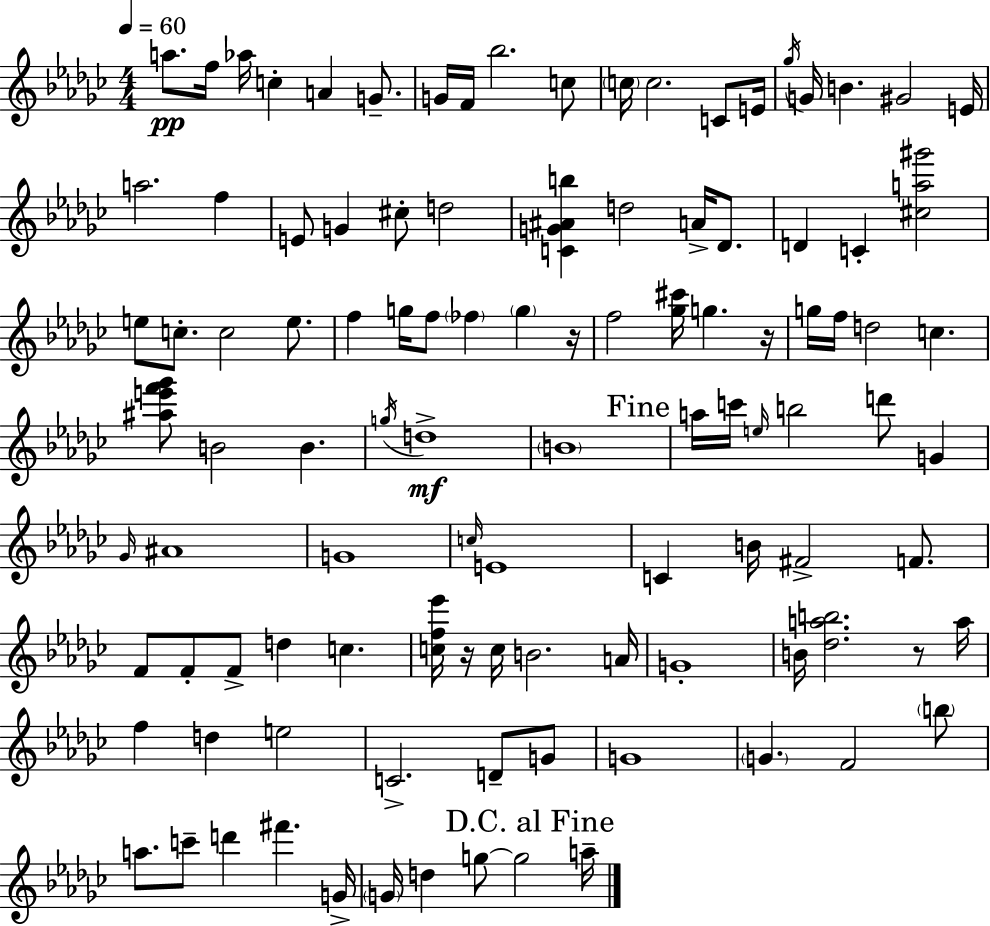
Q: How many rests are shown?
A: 4